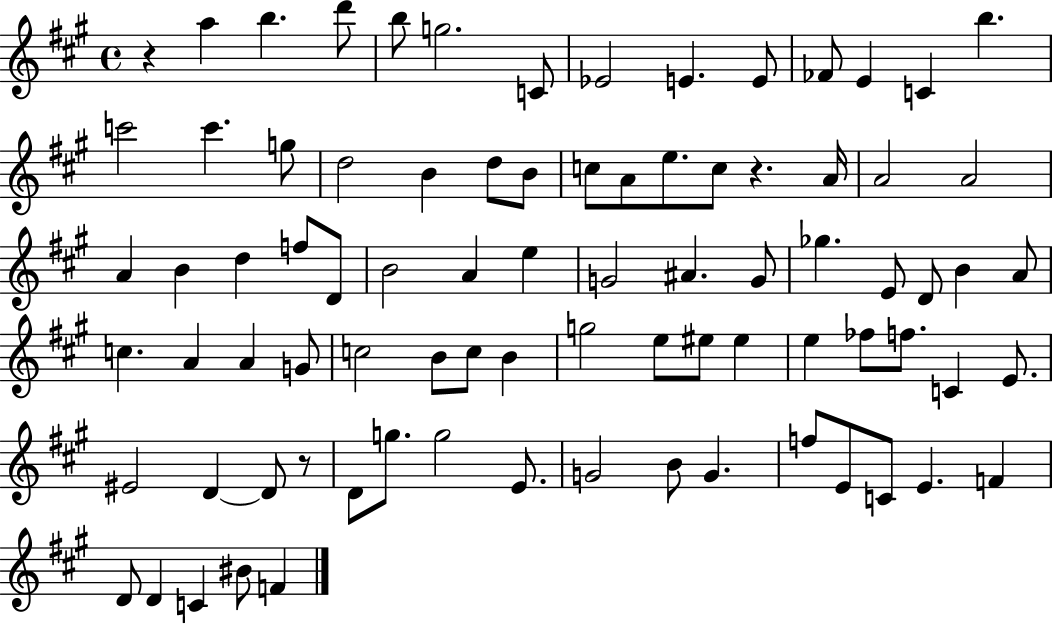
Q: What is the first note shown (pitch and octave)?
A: A5